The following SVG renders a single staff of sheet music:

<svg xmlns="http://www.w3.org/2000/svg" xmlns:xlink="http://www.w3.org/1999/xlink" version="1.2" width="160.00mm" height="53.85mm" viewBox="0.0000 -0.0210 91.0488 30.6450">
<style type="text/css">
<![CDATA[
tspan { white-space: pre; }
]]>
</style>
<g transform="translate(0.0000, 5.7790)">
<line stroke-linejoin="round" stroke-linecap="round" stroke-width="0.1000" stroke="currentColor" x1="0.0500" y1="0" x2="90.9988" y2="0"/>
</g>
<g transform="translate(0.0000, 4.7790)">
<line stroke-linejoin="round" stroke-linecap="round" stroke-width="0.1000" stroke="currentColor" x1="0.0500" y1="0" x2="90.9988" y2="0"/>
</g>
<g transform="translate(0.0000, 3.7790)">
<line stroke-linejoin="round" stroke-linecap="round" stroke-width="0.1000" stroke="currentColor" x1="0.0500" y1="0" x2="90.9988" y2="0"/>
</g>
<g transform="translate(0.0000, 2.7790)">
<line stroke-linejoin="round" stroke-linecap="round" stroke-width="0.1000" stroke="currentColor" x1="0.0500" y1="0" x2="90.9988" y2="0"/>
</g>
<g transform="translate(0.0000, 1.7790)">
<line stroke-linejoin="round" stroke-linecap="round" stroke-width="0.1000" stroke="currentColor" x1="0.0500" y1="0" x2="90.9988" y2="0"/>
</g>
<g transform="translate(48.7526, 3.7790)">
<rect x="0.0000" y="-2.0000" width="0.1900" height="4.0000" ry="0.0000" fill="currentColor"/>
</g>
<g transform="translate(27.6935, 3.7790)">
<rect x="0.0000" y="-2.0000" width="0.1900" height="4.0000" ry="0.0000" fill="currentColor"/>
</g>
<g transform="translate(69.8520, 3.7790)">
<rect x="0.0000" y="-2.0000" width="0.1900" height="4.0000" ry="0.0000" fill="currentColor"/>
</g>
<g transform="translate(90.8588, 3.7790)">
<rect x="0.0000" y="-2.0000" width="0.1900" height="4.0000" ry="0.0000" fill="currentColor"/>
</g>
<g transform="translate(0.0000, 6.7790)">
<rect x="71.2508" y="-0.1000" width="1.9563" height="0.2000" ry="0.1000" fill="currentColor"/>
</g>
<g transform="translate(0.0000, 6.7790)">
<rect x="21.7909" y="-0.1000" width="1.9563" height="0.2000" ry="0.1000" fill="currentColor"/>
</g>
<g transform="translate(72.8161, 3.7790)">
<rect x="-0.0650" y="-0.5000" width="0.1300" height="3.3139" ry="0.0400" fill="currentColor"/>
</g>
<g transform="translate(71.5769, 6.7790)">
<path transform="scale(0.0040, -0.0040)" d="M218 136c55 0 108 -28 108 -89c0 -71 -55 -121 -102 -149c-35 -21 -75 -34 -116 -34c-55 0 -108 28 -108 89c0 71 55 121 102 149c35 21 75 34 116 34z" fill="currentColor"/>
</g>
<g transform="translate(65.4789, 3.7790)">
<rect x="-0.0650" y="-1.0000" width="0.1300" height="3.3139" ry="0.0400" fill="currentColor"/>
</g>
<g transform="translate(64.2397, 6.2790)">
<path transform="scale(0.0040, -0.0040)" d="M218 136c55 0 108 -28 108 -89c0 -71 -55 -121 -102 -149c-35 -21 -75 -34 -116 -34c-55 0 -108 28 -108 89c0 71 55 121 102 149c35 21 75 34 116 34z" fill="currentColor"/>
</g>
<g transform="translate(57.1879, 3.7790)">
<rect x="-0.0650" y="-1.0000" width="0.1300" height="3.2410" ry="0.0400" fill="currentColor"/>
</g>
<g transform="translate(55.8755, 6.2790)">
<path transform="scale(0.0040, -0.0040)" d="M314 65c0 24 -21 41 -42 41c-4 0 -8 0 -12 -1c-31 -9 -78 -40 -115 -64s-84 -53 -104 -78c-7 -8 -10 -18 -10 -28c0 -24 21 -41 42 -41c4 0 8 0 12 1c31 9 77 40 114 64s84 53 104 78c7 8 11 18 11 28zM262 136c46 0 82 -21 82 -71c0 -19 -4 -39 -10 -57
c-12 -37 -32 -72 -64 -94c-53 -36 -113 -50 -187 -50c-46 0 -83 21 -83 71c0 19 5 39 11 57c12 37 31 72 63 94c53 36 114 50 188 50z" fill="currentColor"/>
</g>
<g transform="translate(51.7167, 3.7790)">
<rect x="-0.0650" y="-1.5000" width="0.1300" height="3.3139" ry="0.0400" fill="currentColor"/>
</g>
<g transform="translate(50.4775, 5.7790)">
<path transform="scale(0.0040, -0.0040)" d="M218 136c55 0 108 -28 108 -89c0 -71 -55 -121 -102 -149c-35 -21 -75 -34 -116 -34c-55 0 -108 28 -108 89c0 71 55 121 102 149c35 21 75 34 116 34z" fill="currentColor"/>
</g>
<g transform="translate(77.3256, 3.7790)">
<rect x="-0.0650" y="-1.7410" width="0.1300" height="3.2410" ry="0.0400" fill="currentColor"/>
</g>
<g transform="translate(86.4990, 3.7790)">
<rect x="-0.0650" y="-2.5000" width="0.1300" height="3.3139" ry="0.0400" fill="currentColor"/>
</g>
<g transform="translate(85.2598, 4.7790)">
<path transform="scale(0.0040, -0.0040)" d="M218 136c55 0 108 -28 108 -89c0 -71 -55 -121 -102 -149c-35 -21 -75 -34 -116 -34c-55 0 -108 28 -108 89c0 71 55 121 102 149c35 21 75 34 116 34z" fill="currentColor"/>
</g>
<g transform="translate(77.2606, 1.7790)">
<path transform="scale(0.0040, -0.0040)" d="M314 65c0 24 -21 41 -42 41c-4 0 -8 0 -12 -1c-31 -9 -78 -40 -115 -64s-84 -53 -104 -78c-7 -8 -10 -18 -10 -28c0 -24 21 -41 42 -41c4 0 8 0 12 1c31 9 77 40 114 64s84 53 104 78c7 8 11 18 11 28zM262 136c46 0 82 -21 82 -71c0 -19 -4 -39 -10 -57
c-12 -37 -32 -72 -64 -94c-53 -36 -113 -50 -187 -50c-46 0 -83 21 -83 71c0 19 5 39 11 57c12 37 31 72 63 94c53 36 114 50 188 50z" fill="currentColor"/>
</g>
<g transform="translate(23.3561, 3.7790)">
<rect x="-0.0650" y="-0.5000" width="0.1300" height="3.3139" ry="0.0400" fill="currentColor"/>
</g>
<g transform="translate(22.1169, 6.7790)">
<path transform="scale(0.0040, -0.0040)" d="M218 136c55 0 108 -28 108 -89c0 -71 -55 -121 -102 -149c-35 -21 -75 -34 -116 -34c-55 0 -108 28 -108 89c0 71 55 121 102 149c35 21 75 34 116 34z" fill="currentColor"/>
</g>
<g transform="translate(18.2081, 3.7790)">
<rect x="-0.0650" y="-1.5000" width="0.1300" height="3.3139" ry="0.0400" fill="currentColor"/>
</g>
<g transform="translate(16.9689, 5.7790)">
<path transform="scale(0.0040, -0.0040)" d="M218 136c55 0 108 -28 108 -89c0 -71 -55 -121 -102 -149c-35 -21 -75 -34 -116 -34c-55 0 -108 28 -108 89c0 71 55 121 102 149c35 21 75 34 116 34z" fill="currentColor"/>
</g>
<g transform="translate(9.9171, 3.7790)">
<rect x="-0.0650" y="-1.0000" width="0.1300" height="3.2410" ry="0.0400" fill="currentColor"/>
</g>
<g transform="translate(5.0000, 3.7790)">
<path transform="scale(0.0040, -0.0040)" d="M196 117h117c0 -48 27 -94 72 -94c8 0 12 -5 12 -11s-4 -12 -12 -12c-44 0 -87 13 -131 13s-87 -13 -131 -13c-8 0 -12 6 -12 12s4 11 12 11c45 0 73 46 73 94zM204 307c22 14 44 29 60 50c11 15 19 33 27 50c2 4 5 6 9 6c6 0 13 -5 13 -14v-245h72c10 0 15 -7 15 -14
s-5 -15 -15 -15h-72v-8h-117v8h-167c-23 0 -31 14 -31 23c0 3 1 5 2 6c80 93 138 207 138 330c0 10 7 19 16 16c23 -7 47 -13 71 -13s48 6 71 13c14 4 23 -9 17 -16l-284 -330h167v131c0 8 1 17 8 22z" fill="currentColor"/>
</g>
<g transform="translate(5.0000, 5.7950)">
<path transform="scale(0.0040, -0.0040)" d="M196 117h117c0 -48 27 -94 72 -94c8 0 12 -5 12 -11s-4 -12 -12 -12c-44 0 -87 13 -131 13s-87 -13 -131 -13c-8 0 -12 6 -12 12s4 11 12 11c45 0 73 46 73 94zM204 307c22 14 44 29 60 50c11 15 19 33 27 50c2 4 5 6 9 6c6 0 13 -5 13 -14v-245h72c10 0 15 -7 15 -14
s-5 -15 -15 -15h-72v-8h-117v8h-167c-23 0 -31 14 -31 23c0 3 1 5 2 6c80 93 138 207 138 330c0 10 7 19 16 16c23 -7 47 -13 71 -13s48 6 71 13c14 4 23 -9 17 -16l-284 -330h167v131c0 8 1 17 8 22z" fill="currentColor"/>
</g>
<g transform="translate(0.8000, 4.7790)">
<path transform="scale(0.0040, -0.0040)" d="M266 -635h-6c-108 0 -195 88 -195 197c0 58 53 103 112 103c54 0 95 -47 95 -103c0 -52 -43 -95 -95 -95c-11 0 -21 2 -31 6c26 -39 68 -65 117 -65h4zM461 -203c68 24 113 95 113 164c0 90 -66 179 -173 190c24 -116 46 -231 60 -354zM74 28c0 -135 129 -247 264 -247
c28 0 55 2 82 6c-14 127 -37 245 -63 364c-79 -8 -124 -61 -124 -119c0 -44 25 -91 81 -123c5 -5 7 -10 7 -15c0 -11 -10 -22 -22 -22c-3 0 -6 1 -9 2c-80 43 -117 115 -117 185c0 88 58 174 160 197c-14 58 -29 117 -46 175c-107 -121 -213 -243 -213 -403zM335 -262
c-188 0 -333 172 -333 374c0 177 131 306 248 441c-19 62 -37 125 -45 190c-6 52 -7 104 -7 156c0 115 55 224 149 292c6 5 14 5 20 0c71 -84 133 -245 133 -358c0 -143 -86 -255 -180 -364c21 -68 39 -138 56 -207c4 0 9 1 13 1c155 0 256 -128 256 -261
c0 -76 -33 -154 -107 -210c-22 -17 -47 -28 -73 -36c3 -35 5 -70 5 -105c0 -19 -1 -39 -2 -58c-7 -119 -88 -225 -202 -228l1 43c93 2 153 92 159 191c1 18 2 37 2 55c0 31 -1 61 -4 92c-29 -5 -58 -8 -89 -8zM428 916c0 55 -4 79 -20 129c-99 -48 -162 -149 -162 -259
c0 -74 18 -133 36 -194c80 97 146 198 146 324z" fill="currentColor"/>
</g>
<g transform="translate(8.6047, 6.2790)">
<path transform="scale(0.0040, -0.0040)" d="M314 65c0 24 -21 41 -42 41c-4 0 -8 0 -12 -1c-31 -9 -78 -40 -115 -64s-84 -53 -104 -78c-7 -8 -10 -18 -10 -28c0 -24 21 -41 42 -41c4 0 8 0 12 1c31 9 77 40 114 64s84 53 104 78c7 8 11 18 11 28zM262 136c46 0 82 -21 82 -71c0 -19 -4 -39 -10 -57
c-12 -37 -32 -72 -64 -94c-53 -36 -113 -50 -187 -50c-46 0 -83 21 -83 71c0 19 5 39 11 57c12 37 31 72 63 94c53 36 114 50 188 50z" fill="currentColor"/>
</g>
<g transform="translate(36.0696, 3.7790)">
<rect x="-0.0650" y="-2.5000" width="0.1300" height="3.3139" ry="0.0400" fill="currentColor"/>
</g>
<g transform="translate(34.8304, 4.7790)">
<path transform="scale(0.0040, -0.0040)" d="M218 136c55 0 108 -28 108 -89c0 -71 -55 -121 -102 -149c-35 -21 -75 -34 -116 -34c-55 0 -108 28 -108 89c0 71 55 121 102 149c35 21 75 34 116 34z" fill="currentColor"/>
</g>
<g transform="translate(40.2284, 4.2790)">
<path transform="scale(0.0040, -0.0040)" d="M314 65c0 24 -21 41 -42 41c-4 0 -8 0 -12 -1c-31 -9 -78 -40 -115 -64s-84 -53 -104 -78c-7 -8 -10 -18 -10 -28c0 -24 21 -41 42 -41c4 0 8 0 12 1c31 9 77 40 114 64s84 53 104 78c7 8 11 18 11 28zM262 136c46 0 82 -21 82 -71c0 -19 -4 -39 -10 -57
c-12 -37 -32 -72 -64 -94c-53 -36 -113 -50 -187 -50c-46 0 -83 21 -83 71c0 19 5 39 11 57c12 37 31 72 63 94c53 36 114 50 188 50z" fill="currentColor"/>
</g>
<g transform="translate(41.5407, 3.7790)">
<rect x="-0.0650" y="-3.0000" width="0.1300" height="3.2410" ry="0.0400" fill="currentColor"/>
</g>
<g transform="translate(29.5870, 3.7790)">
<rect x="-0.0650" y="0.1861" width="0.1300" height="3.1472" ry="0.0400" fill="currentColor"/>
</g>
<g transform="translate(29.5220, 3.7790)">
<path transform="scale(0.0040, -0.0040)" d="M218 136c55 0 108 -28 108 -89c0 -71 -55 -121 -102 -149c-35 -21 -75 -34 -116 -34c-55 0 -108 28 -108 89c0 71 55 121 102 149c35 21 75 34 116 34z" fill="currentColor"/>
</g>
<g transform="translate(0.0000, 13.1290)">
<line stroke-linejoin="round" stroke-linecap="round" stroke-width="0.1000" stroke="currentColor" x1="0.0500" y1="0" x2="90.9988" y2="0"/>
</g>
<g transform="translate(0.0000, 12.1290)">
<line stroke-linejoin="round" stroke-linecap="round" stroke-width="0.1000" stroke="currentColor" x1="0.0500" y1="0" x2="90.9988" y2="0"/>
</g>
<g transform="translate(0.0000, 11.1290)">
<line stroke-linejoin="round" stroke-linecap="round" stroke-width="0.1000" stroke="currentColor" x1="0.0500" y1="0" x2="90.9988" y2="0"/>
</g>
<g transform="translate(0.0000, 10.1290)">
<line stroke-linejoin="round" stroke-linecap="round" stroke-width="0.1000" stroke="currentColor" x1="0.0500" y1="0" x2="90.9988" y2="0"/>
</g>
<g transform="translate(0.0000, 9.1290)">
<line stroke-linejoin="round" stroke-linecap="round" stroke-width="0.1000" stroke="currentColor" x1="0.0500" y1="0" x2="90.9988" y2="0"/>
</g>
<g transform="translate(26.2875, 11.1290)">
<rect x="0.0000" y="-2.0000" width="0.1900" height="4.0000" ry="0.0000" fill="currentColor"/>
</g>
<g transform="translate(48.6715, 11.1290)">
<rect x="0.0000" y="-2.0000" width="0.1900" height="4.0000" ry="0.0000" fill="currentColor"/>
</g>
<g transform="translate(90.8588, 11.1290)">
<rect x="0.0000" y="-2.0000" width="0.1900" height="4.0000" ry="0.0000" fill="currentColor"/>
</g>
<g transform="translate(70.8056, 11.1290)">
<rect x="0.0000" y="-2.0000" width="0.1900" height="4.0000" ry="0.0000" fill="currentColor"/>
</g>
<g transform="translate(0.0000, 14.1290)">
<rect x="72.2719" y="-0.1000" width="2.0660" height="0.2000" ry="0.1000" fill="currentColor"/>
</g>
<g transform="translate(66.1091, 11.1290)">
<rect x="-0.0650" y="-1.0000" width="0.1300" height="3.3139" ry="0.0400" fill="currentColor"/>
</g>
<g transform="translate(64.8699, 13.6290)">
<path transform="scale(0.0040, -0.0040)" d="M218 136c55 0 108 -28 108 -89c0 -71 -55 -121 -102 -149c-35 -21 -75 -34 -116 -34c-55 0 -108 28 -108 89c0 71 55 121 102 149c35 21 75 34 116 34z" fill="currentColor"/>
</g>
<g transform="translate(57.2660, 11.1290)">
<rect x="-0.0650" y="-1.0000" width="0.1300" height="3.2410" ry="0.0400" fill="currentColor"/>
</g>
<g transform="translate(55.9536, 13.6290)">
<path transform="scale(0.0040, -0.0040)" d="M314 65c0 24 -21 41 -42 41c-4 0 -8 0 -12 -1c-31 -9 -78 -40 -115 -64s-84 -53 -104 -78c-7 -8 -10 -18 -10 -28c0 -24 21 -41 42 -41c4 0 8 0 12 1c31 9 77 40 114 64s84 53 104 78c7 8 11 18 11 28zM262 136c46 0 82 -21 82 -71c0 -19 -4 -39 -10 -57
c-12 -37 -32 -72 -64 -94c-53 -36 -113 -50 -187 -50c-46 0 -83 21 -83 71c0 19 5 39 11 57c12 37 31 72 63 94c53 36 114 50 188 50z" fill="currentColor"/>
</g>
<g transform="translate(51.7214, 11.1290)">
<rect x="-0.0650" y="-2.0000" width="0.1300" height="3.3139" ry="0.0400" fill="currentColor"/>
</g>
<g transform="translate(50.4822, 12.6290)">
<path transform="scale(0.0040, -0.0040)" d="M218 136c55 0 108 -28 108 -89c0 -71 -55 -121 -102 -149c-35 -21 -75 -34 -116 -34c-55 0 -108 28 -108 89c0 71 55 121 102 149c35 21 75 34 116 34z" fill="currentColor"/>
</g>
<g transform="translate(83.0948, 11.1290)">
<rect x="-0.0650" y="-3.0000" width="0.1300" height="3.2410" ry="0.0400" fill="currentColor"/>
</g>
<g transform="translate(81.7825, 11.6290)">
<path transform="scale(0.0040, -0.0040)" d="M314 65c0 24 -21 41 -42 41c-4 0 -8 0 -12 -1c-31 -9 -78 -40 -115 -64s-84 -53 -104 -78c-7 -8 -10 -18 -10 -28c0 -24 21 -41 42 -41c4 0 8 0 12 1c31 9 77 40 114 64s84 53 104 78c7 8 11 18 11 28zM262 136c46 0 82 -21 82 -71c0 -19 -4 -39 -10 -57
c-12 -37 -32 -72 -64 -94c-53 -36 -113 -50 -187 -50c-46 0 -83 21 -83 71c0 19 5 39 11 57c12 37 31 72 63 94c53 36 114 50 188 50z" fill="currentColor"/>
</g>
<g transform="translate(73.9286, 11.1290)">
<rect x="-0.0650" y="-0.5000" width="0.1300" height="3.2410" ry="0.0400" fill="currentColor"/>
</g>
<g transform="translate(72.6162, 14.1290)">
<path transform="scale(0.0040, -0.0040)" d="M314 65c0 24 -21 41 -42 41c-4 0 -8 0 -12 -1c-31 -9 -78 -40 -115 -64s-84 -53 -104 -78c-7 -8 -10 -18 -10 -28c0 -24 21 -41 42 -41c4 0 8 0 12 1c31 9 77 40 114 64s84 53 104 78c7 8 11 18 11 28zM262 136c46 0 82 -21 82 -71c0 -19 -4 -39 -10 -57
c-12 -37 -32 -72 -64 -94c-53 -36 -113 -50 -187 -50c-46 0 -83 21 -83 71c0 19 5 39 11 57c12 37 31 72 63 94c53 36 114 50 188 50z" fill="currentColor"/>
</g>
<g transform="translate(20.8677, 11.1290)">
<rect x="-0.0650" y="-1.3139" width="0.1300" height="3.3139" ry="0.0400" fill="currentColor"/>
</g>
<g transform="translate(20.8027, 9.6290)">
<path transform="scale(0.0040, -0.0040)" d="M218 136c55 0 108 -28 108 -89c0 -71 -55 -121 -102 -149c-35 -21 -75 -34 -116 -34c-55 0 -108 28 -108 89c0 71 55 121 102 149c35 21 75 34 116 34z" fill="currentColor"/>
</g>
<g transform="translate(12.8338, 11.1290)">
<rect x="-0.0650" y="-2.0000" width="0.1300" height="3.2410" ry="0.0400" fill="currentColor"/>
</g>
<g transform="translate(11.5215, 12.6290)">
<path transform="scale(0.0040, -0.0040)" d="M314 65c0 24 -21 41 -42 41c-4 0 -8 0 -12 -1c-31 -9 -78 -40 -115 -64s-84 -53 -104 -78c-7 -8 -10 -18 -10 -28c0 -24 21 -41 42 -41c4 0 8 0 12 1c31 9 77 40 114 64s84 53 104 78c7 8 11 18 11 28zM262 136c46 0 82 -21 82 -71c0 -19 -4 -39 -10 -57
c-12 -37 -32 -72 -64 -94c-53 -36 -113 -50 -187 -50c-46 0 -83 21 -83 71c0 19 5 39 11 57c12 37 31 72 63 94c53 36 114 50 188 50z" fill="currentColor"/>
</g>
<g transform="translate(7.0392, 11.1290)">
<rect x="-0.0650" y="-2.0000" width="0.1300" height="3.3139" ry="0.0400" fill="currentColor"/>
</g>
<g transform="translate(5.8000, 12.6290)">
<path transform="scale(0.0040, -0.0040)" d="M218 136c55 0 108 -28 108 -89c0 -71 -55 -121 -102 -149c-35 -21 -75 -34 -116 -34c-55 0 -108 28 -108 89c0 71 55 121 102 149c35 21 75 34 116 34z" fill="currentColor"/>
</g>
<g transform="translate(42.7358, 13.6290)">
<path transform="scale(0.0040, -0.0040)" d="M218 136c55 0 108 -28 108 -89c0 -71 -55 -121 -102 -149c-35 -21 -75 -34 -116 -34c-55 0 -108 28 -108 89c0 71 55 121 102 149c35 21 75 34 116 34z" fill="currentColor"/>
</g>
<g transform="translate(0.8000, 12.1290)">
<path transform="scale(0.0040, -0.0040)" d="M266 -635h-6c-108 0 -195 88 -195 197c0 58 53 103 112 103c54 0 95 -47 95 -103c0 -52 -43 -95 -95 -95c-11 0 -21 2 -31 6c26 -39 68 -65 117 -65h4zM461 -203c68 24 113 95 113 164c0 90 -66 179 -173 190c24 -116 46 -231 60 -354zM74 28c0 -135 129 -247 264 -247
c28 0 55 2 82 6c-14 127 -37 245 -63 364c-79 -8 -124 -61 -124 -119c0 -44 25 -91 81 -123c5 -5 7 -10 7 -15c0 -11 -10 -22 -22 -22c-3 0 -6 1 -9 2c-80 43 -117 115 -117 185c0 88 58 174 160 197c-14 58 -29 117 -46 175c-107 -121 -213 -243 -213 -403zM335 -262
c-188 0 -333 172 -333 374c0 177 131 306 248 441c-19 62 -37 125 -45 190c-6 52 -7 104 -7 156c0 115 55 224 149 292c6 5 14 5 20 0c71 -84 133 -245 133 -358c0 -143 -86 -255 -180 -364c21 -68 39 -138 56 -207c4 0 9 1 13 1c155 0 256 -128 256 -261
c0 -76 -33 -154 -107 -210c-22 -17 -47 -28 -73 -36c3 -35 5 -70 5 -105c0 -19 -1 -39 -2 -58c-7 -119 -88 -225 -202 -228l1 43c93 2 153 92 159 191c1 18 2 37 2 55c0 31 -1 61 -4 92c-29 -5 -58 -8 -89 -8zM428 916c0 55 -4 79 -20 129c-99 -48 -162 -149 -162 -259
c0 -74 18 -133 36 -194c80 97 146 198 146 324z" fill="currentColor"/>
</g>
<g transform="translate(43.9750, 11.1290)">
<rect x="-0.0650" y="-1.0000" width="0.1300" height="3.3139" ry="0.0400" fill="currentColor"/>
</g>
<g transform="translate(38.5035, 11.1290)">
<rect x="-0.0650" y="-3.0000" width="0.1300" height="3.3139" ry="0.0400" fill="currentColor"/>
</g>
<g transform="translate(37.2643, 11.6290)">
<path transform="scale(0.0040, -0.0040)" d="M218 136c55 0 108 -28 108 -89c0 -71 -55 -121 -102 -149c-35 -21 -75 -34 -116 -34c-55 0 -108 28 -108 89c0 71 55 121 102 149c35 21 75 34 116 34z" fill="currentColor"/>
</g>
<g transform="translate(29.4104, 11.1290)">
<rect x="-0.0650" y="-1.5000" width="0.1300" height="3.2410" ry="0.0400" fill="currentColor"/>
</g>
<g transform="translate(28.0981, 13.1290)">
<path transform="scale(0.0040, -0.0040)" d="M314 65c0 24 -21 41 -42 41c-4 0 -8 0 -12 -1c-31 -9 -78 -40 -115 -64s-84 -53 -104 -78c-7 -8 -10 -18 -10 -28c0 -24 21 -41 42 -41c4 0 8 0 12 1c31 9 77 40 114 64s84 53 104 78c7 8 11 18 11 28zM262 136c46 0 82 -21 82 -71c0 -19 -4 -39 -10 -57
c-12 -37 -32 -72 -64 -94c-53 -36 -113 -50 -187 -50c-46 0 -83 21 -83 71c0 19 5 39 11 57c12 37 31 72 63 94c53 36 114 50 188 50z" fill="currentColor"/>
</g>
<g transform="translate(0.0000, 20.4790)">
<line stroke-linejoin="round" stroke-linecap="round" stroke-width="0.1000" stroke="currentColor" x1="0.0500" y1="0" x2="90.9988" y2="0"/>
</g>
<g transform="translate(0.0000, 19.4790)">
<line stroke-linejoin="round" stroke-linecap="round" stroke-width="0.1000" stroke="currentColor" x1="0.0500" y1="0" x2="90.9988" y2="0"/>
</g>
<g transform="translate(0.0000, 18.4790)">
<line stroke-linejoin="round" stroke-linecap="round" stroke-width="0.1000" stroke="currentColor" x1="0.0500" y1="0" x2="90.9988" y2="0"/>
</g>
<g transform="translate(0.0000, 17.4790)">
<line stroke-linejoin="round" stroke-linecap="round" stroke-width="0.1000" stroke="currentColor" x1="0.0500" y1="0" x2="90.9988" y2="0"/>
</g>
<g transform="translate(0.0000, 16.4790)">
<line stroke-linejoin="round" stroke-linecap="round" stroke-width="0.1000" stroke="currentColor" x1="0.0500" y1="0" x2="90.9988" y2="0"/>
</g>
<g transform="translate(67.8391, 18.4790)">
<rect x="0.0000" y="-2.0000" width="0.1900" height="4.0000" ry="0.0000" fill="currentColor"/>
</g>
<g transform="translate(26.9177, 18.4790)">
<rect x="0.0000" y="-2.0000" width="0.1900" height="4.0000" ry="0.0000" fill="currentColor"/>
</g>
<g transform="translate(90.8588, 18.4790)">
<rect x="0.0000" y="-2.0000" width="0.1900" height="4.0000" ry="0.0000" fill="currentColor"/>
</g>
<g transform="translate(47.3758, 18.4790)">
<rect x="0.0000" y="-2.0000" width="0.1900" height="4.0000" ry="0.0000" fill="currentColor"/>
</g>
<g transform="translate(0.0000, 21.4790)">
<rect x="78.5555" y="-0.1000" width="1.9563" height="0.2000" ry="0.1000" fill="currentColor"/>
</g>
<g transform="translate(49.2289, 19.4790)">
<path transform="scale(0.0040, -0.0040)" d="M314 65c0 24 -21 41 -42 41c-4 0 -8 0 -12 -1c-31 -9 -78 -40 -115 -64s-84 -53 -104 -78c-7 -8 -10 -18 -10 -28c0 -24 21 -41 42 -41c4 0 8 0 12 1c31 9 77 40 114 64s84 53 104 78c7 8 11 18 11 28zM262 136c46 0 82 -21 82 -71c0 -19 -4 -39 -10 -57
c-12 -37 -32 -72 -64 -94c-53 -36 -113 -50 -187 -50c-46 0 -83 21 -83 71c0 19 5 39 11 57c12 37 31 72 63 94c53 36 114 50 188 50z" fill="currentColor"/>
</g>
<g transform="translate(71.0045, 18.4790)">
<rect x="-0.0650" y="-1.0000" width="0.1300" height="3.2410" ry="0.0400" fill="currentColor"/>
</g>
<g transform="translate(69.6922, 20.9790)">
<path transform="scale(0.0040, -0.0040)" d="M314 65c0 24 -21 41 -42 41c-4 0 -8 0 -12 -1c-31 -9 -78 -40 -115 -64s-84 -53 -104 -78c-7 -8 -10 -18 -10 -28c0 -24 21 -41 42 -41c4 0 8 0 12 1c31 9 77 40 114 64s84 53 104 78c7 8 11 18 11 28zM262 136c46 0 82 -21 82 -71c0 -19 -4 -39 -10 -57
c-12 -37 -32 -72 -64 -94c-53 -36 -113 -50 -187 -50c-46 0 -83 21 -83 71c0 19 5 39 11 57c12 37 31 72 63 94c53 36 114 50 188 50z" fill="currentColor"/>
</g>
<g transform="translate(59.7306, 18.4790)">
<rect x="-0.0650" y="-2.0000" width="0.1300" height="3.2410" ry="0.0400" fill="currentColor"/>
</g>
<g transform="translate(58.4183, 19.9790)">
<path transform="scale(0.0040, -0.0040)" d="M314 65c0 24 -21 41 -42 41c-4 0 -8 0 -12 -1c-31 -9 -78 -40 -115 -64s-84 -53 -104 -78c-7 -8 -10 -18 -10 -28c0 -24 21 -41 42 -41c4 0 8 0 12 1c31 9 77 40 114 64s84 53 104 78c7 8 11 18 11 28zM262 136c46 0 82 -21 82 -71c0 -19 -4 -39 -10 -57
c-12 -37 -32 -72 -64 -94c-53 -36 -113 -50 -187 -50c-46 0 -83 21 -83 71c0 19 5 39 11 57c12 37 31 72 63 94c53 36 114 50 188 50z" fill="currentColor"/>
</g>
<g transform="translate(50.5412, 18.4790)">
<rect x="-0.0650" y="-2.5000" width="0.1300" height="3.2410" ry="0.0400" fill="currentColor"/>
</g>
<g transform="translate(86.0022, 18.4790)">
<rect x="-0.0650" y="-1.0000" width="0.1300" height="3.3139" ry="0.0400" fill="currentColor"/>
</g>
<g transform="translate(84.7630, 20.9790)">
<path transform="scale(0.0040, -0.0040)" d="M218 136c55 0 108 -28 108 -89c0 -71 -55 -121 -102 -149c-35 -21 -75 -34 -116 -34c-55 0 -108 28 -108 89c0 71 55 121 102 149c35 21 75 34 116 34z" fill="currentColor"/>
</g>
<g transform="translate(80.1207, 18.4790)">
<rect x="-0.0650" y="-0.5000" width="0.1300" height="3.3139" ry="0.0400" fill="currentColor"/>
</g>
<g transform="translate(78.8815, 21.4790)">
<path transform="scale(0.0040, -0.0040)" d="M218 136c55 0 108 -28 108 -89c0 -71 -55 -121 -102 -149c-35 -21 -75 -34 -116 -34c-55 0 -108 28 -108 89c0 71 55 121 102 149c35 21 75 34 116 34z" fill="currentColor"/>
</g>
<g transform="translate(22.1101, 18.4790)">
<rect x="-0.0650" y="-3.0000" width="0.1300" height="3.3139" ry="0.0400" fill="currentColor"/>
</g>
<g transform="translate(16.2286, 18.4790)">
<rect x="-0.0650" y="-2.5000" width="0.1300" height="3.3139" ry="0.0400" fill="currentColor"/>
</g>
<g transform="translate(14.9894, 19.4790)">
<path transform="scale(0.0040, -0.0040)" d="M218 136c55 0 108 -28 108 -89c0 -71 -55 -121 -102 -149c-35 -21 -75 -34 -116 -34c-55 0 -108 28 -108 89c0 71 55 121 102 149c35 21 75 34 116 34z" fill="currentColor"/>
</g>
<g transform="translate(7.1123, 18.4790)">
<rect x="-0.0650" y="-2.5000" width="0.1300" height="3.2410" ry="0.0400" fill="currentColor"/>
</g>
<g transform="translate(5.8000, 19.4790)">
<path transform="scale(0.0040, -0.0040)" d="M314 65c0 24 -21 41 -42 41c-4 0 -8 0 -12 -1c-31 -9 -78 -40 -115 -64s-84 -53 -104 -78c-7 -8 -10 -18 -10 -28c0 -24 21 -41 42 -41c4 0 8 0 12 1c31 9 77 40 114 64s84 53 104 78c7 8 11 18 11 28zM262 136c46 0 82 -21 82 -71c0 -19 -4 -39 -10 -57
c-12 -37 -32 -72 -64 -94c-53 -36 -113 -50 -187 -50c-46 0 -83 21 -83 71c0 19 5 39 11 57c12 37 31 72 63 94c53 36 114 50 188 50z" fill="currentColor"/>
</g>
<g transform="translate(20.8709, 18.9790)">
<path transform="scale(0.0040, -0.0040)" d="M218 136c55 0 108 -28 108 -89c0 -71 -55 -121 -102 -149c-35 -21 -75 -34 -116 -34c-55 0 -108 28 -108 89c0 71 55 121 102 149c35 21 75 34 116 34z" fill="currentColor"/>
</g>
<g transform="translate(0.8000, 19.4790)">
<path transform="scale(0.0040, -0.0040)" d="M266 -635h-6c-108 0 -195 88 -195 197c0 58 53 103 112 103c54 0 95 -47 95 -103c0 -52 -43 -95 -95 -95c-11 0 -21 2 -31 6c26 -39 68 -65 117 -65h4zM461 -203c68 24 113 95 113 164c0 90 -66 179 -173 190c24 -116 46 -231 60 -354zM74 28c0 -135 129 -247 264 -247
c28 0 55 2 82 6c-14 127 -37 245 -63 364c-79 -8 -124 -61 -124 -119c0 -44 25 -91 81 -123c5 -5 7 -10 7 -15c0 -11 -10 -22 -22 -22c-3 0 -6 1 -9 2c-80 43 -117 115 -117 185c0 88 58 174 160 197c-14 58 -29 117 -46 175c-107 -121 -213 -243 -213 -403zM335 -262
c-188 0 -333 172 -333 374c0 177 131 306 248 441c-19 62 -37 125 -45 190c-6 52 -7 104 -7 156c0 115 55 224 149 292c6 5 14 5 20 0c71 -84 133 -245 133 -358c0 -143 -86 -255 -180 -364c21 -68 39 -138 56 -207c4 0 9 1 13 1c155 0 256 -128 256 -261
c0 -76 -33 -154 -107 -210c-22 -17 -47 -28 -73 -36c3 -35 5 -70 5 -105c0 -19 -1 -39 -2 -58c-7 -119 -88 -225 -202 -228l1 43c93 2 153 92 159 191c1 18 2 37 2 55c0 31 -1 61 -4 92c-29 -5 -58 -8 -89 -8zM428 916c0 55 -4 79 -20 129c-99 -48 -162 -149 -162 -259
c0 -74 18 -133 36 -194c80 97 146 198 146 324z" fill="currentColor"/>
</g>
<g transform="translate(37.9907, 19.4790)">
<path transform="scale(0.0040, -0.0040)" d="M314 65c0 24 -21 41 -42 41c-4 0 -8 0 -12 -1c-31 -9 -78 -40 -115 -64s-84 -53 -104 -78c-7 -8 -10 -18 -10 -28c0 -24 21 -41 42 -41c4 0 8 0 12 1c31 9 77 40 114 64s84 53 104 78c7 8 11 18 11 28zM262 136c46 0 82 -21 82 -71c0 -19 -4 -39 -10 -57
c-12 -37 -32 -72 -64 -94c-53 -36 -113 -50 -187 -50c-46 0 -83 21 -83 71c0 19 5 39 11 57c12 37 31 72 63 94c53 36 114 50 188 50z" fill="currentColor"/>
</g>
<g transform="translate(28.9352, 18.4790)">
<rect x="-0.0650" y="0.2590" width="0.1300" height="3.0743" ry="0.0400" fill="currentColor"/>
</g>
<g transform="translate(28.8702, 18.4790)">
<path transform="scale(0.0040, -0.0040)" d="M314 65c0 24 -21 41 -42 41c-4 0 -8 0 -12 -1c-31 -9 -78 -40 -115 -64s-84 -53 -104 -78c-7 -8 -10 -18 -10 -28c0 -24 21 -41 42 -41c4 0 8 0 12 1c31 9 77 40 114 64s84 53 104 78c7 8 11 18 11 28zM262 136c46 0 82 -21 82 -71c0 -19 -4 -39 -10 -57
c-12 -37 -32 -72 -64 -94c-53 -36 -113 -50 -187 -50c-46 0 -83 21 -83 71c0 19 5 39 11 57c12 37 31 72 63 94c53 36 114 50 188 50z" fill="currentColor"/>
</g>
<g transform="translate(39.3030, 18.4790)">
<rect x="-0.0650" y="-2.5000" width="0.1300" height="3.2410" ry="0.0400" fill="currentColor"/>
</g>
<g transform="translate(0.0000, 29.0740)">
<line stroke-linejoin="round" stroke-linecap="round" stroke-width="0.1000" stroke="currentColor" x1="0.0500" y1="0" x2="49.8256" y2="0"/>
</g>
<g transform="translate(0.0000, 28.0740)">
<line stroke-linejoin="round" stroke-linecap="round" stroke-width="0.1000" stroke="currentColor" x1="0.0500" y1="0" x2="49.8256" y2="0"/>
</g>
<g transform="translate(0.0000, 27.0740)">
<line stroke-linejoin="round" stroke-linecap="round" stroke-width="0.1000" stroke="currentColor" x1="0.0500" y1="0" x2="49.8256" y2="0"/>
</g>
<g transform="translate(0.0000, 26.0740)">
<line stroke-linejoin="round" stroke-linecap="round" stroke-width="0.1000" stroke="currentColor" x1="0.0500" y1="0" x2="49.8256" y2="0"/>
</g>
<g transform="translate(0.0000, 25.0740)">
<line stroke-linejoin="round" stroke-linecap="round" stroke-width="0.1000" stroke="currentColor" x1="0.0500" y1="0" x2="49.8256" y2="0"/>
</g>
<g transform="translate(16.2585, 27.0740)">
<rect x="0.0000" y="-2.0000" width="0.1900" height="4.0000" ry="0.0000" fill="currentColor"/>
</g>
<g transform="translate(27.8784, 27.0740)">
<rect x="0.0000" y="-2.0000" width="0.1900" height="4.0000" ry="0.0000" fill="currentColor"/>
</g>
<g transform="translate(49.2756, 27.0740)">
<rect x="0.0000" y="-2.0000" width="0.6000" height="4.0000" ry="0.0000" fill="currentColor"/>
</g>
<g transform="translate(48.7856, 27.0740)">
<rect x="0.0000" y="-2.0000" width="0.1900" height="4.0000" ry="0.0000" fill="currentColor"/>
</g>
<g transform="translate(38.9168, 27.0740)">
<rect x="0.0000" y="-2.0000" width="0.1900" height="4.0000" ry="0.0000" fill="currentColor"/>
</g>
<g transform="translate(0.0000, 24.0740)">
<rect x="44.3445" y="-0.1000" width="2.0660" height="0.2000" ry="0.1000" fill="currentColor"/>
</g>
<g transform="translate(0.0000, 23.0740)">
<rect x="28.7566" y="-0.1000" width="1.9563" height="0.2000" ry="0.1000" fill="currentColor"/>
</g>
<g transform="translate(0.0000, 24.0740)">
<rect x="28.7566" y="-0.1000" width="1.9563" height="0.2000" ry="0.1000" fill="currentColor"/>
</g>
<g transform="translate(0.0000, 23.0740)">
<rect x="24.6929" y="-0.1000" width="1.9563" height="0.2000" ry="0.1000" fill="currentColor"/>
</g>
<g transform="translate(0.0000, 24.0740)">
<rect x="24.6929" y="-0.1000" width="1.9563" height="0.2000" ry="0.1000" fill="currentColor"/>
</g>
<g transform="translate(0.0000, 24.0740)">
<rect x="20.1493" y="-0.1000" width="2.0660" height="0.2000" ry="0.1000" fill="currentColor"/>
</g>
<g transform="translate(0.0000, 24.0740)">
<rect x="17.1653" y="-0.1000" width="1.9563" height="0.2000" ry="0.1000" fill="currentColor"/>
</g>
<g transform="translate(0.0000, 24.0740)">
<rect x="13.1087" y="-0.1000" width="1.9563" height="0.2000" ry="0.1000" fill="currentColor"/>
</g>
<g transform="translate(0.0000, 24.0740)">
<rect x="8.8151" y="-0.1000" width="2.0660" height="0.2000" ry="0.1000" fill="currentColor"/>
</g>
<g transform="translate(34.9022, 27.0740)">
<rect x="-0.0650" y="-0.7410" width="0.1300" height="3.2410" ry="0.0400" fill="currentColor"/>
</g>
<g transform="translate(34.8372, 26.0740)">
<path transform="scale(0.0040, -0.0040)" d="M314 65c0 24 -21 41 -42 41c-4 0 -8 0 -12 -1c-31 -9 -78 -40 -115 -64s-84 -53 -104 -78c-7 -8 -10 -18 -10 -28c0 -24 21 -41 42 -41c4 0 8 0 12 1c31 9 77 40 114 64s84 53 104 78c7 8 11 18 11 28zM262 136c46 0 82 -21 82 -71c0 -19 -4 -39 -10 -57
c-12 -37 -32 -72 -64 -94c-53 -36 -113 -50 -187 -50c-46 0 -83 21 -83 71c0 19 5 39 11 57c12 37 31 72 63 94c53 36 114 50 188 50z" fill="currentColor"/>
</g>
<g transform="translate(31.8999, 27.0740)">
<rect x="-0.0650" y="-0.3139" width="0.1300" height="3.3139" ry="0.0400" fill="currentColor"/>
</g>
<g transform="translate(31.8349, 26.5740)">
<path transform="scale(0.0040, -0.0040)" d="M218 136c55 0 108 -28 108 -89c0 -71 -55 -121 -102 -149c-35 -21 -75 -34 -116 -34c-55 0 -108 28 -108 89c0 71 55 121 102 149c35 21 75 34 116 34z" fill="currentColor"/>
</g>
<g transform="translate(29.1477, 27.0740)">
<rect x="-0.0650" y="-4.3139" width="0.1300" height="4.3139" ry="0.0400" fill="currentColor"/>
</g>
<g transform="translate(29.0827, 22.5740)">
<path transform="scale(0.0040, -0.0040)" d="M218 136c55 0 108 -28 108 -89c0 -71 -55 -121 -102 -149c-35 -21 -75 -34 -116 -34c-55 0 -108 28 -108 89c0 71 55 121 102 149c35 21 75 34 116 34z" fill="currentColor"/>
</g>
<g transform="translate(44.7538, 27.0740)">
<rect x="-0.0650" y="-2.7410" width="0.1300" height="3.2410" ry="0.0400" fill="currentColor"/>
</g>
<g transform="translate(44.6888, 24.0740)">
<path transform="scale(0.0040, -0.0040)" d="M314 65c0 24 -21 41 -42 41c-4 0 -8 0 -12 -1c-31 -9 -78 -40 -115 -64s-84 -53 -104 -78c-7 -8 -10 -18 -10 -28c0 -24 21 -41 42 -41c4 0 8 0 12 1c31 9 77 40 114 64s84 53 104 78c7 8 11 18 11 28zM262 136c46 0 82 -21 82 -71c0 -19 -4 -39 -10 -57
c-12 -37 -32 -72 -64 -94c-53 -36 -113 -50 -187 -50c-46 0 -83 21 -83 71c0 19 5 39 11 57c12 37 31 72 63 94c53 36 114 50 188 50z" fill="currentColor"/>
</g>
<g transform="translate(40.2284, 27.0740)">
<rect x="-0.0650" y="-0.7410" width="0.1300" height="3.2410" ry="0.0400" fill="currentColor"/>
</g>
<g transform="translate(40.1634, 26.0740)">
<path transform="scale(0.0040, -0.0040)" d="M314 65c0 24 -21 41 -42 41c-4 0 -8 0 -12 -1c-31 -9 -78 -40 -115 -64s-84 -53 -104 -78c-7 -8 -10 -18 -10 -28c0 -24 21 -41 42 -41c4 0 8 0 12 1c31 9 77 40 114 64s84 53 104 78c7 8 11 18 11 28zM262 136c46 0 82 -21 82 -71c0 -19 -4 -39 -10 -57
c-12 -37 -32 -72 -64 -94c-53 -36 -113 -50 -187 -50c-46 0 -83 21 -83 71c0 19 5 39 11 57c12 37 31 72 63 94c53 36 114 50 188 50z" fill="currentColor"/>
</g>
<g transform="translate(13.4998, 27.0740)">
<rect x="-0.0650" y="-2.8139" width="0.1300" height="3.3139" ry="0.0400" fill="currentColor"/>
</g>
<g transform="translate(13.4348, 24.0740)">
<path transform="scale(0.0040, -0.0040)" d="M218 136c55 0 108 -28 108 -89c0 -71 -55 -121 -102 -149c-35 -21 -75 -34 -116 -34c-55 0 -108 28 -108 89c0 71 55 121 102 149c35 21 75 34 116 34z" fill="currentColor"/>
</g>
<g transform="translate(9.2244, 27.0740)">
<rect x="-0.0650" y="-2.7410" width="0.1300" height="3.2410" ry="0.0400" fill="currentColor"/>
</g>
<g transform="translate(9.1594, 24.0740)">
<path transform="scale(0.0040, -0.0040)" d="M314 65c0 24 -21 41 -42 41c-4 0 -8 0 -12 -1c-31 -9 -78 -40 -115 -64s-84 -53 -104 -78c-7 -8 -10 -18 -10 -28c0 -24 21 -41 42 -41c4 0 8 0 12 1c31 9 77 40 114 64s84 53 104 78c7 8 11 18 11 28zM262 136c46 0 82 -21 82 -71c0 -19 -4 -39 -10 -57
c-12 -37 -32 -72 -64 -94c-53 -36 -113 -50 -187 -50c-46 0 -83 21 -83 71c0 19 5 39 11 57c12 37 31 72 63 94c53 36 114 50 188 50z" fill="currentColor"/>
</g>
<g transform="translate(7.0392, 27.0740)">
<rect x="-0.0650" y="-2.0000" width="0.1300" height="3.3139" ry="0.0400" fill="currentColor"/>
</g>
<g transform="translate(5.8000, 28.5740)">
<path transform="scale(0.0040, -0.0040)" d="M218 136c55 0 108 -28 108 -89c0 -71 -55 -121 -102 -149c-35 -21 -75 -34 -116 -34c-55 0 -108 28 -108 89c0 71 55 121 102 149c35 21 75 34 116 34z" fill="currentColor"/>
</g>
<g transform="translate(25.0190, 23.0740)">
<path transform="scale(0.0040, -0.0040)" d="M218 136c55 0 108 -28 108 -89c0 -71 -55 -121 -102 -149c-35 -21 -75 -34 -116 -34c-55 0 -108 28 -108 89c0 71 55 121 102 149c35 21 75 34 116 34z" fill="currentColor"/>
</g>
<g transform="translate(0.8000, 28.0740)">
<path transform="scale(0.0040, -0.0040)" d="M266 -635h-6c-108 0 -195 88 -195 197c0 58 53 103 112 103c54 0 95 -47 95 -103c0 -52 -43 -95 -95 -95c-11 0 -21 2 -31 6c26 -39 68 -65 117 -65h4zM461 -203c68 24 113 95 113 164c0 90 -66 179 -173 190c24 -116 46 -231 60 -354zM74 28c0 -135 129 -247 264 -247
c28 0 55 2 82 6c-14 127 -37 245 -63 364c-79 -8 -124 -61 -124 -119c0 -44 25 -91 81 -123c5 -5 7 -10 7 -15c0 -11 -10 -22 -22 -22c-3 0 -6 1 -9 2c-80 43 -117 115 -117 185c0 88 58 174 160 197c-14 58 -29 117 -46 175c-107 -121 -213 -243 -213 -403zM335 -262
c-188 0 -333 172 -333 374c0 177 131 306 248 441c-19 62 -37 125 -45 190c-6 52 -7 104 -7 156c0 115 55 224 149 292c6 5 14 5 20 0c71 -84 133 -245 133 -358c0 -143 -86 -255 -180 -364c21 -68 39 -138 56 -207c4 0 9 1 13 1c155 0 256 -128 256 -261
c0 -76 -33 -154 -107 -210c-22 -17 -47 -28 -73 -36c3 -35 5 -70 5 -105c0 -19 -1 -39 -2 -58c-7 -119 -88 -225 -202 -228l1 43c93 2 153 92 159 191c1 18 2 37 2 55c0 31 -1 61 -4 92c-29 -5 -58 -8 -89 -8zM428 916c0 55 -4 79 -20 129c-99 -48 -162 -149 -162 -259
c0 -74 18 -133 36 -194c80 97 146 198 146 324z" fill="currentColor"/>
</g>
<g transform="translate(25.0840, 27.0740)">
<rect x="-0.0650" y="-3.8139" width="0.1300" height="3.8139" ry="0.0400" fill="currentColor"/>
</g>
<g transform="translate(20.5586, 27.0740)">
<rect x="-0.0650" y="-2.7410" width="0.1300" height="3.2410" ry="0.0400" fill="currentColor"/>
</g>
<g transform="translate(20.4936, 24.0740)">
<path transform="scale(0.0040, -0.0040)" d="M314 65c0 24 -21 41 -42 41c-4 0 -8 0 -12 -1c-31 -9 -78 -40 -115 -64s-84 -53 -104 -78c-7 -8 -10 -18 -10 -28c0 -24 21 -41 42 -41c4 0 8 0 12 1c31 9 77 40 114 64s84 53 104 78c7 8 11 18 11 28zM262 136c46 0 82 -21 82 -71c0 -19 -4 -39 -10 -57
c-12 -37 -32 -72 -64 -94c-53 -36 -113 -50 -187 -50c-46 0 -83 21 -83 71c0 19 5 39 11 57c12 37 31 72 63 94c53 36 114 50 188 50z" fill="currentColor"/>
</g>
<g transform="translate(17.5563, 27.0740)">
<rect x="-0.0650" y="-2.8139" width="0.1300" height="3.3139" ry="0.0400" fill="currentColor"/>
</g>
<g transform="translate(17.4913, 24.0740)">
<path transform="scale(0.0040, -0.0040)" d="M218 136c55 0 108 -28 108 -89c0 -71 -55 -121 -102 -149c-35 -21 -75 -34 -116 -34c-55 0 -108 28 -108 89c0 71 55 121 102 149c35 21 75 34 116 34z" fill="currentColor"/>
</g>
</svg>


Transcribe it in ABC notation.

X:1
T:
M:4/4
L:1/8
K:C
D4 E2 C2 | B2 G2 A4 | E2 D4 D2 | C2 f4 G2 |
F2 F4 e2 | E4 A2 D2 | F2 D4 D2 | C4 A4 |
G4 G2 A2 | B4 G4 | G4 F4 | D4 C2 D2 |
F2 a4 a2 | a2 a4 c'2 | d'2 c2 d4 | d4 a4 |]